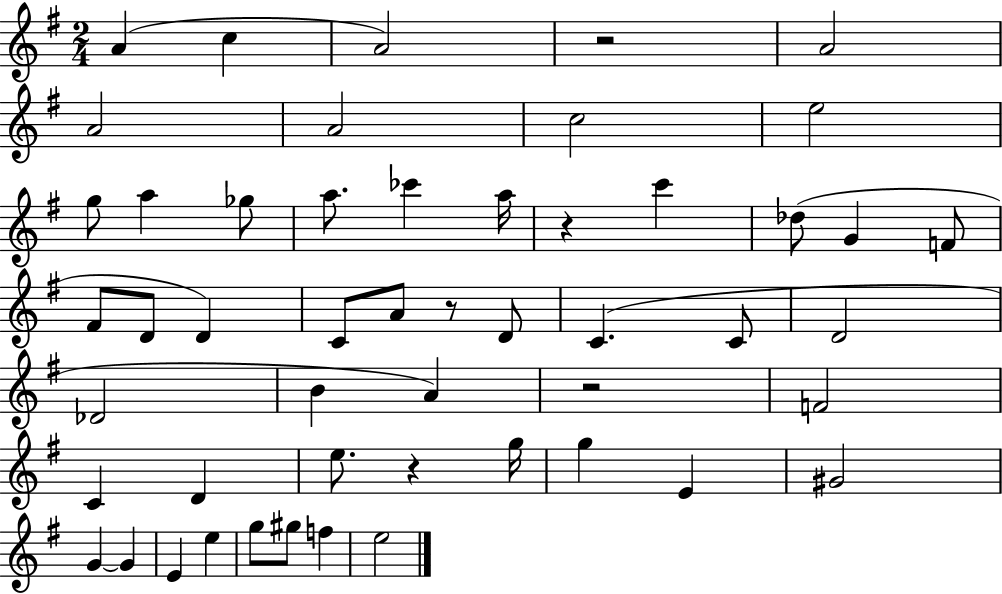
A4/q C5/q A4/h R/h A4/h A4/h A4/h C5/h E5/h G5/e A5/q Gb5/e A5/e. Cb6/q A5/s R/q C6/q Db5/e G4/q F4/e F#4/e D4/e D4/q C4/e A4/e R/e D4/e C4/q. C4/e D4/h Db4/h B4/q A4/q R/h F4/h C4/q D4/q E5/e. R/q G5/s G5/q E4/q G#4/h G4/q G4/q E4/q E5/q G5/e G#5/e F5/q E5/h